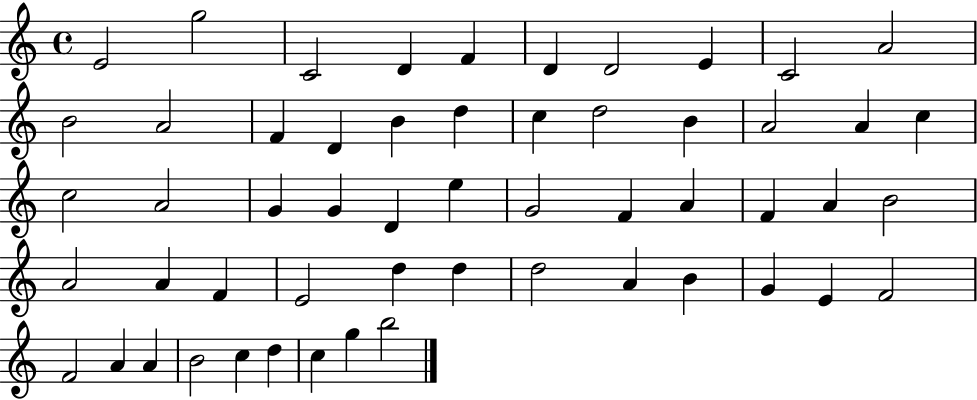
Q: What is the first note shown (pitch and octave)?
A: E4